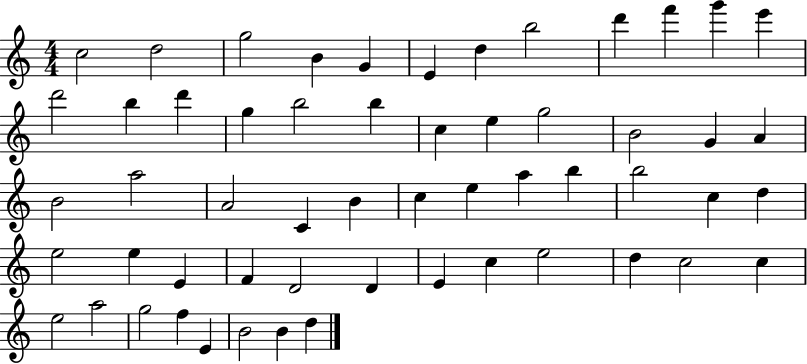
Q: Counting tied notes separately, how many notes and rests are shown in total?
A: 56